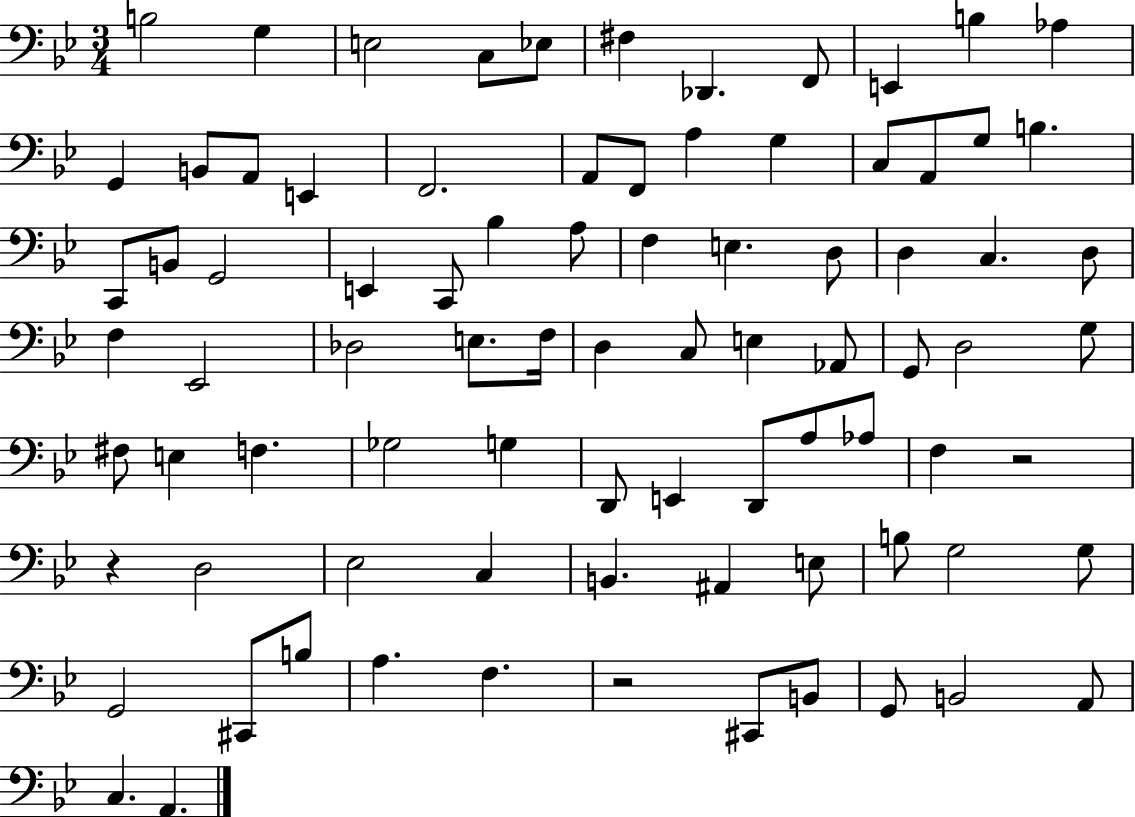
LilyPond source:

{
  \clef bass
  \numericTimeSignature
  \time 3/4
  \key bes \major
  b2 g4 | e2 c8 ees8 | fis4 des,4. f,8 | e,4 b4 aes4 | \break g,4 b,8 a,8 e,4 | f,2. | a,8 f,8 a4 g4 | c8 a,8 g8 b4. | \break c,8 b,8 g,2 | e,4 c,8 bes4 a8 | f4 e4. d8 | d4 c4. d8 | \break f4 ees,2 | des2 e8. f16 | d4 c8 e4 aes,8 | g,8 d2 g8 | \break fis8 e4 f4. | ges2 g4 | d,8 e,4 d,8 a8 aes8 | f4 r2 | \break r4 d2 | ees2 c4 | b,4. ais,4 e8 | b8 g2 g8 | \break g,2 cis,8 b8 | a4. f4. | r2 cis,8 b,8 | g,8 b,2 a,8 | \break c4. a,4. | \bar "|."
}